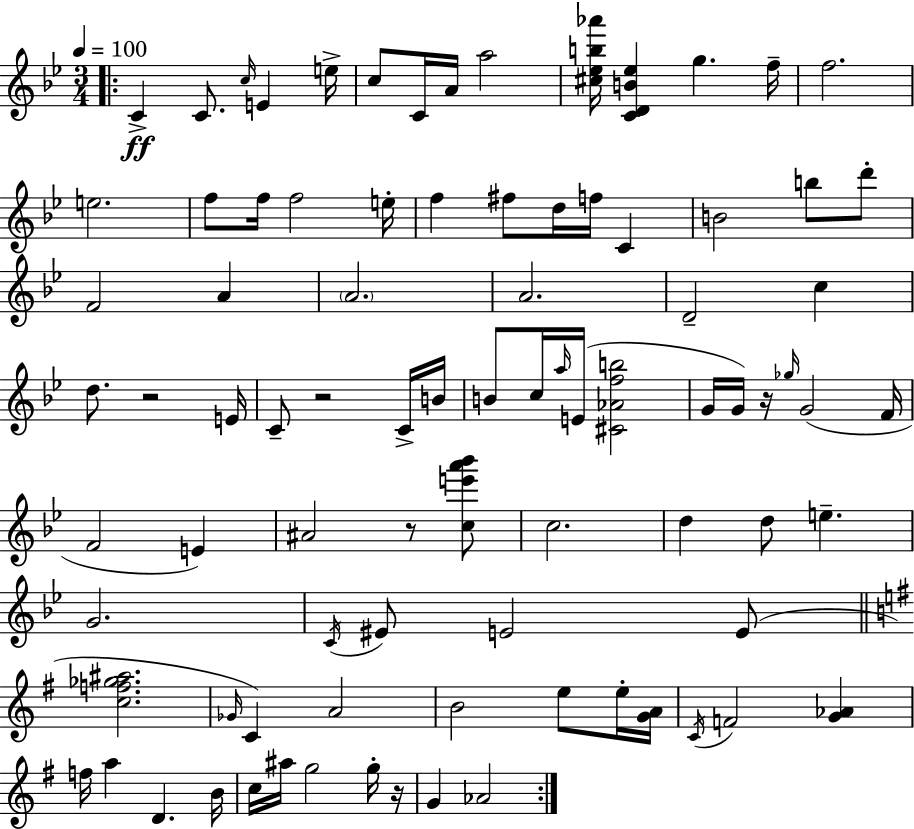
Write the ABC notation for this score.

X:1
T:
M:3/4
L:1/8
Q:1/4=100
K:Bb
|: !ff!!accent!C2 C3/2 {c/2} =E2 !accent!=e/2 | c C/2 A/2 a4 | [^ce=b_a']/2 [=CD=Be]2 g3 !tenuto!f/2 | f6 |
=e6 | f f/2 f4 .=e/2 | f2 ^f d/2 =f/2 C2 | =B4 =b .d' |
F4 A2 | A6 | A6 | !tenuto!D4 c2 |
d3/2 z4 =E/2 | !tenuto!C z4 !accent!C/2 =B/2 | =B c/2 {a/2} (=E/2 [^C_Af=b]4 | G/2 G/2) z/2 {_g/2} (=G4 F/2 |
F4 =E2) | ^A4 z [c=e'=a'b'] | c6 | d2 d !tenuto!=e3 |
G6 | {/C/2} ^E =E4 (=E ||
K:G
[c=f_g^a]6 | {_G/2} C2) A4 | B4 e .e/2 [GA]/2 | {/C/2} =F4 [G_A]2 |
=f/2 a2 D3 B/2 | c/2 ^a/2 g4 .g/2 z/2 | G2 _A4 :|